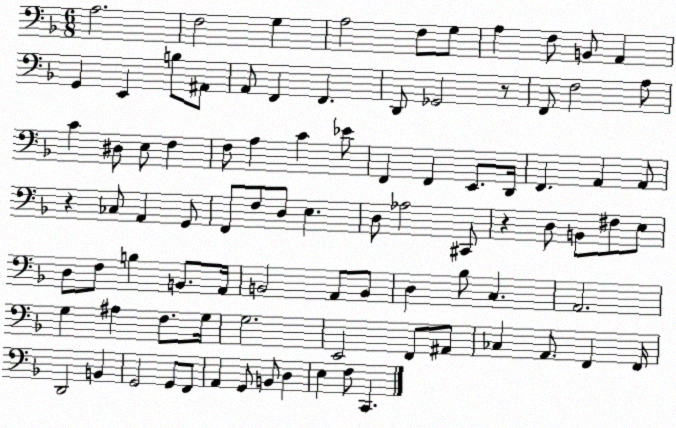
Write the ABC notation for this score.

X:1
T:
M:6/8
L:1/8
K:F clef=bass
A,6 | F,4 G,2 | A,4 F, G, | A,2 F, =B,, A,,2 |
G,,2 E,,2 =B, ^A,, | A,, F,,2 F,,3 | D,, _G,,4 z | F,, F,4 A, |
C2 ^D, E, F,2 | F, A,2 C2 _E | F,,2 F,,2 E,,3/2 D,,/2 | F,,3 A,,2 A,, |
z2 _C, A,,2 G,, | F,, F, D, E,3 | D, _A,4 ^C,, | z2 D, =B,, ^F, E, |
D, F, =B,2 =B,,3/2 A,,/2 | =B,,4 A,, =B,, | D,2 B, C,3 | A,,6 |
G,2 ^A,2 F,3/2 G,/2 | G,6 | E,,4 F,, ^A,, | _C,2 A,,3/2 F,,2 F,,/2 |
D,,4 =B,,2 | G,,4 G,, F,, | A,,2 G,, =B,, D,2 | E,2 F, C,,3 |]